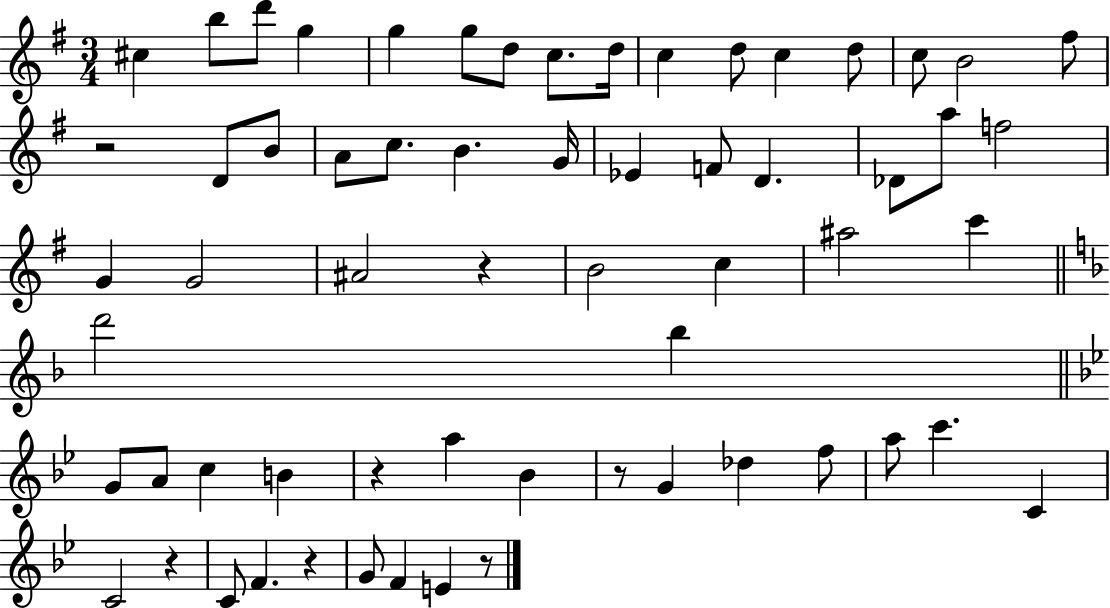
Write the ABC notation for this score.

X:1
T:
M:3/4
L:1/8
K:G
^c2 b d' g2 | g2 g d c3/2 d/2 | c2 d c2 d | c B4 f |
z4 D B | A c3/2 B3 G/2 | _E2 =F D3 | _D a =f4 |
G2 G4 | ^A4 z2 | B4 c2 | ^a4 c'2 ||
K:F
d'4 b2 ||
K:Bb
G A c2 =B2 | z2 a2 B2 | z G2 _d2 f | a c'3 C2 |
C4 z2 | C F3 z2 | G F2 =E2 z |]